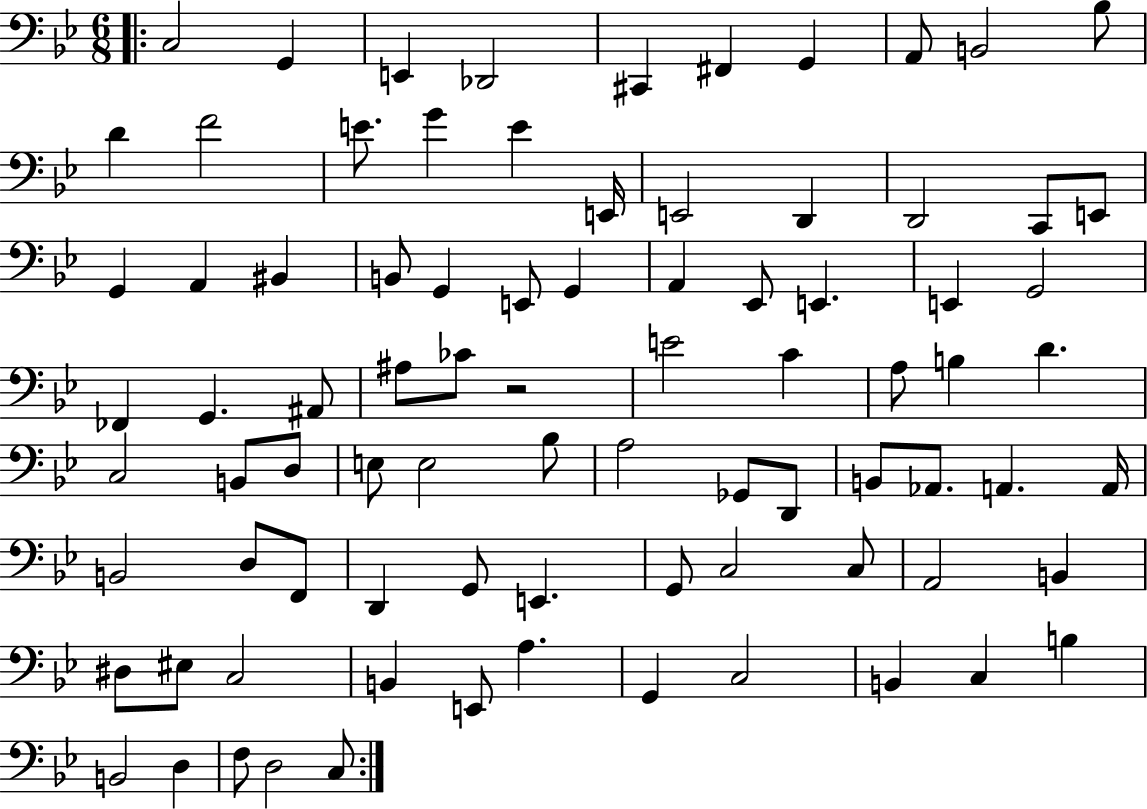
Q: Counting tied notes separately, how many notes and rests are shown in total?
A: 84